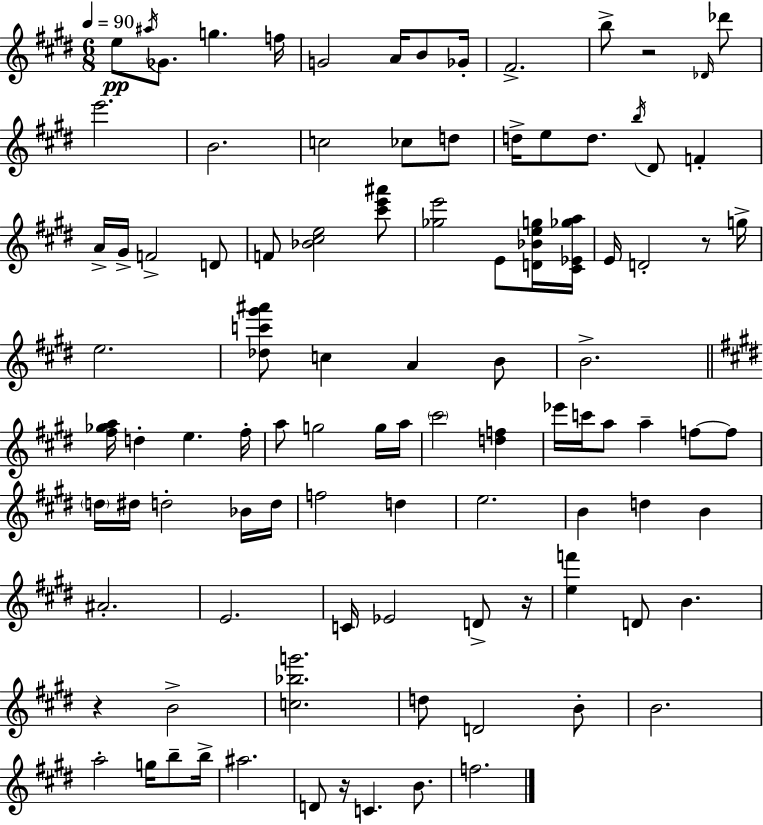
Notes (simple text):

E5/e {A#5/s} Gb4/e. G5/q. F5/s G4/h A4/s B4/e Gb4/s F#4/h. B5/e R/h {Db4/s} Db6/e E6/h. B4/h. C5/h Cb5/e D5/e D5/s E5/e D5/e. {B5/s} D#4/e F4/q A4/s G#4/s F4/h D4/e F4/e [Bb4,C#5,E5]/h [C#6,E6,A#6]/e [Gb5,E6]/h E4/e [D4,Bb4,E5,G5]/s [C#4,Eb4,Gb5,A5]/s E4/s D4/h R/e G5/s E5/h. [Db5,C6,G#6,A#6]/e C5/q A4/q B4/e B4/h. [F#5,Gb5,A5]/s D5/q E5/q. F#5/s A5/e G5/h G5/s A5/s C#6/h [D5,F5]/q Eb6/s C6/s A5/e A5/q F5/e F5/e D5/s D#5/s D5/h Bb4/s D5/s F5/h D5/q E5/h. B4/q D5/q B4/q A#4/h. E4/h. C4/s Eb4/h D4/e R/s [E5,F6]/q D4/e B4/q. R/q B4/h [C5,Bb5,G6]/h. D5/e D4/h B4/e B4/h. A5/h G5/s B5/e B5/s A#5/h. D4/e R/s C4/q. B4/e. F5/h.